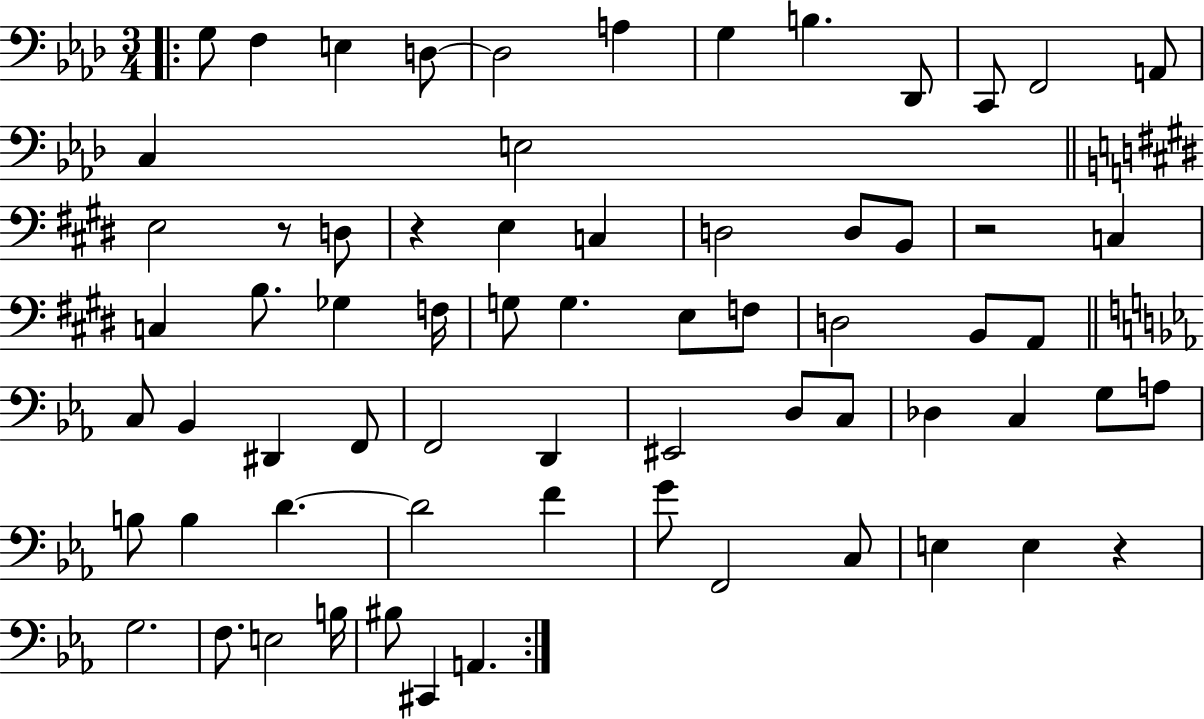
G3/e F3/q E3/q D3/e D3/h A3/q G3/q B3/q. Db2/e C2/e F2/h A2/e C3/q E3/h E3/h R/e D3/e R/q E3/q C3/q D3/h D3/e B2/e R/h C3/q C3/q B3/e. Gb3/q F3/s G3/e G3/q. E3/e F3/e D3/h B2/e A2/e C3/e Bb2/q D#2/q F2/e F2/h D2/q E#2/h D3/e C3/e Db3/q C3/q G3/e A3/e B3/e B3/q D4/q. D4/h F4/q G4/e F2/h C3/e E3/q E3/q R/q G3/h. F3/e. E3/h B3/s B#3/e C#2/q A2/q.